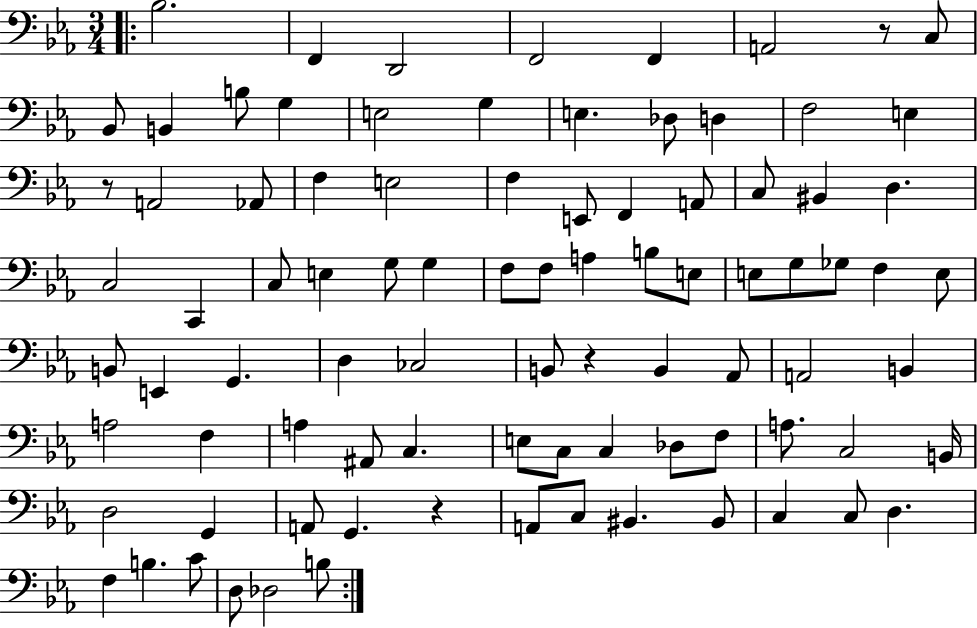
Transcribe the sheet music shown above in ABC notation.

X:1
T:
M:3/4
L:1/8
K:Eb clef=bass
|: B,6 | F,,2 D,,4 | F,,4 F,,2 | =A,,4 z C, |
B,, =B,,2 =B, G,2 | =E,4 G,2 | =E,3 _D, =D,2 | F,4 =E,2 |
z =A,,4 _A,, | F,2 =E,4 | F,2 =E,, F,,2 =A,, | C, ^B,,2 D,3 |
C,4 C,,2 | C, =E,2 G, G,2 | F, F, =A,2 =B, =E, | =E, G, _G, F,2 =E, |
=B,, =E,,2 G,,3 | D,2 _C,4 | =B,, z2 =B,,2 A,, | =A,,4 =B,,2 |
=A,4 F,2 | =A,2 ^A,, C,3 | =E, C, C,2 _D, F, | =A,3/2 C,4 =B,,/2 |
D,4 G,,2 | =A,, G,,3 z2 | =A,, C, ^B,,3 ^B,, | C,2 C, D,3 |
F,2 =B,3 C | D, _D,4 =B, :|